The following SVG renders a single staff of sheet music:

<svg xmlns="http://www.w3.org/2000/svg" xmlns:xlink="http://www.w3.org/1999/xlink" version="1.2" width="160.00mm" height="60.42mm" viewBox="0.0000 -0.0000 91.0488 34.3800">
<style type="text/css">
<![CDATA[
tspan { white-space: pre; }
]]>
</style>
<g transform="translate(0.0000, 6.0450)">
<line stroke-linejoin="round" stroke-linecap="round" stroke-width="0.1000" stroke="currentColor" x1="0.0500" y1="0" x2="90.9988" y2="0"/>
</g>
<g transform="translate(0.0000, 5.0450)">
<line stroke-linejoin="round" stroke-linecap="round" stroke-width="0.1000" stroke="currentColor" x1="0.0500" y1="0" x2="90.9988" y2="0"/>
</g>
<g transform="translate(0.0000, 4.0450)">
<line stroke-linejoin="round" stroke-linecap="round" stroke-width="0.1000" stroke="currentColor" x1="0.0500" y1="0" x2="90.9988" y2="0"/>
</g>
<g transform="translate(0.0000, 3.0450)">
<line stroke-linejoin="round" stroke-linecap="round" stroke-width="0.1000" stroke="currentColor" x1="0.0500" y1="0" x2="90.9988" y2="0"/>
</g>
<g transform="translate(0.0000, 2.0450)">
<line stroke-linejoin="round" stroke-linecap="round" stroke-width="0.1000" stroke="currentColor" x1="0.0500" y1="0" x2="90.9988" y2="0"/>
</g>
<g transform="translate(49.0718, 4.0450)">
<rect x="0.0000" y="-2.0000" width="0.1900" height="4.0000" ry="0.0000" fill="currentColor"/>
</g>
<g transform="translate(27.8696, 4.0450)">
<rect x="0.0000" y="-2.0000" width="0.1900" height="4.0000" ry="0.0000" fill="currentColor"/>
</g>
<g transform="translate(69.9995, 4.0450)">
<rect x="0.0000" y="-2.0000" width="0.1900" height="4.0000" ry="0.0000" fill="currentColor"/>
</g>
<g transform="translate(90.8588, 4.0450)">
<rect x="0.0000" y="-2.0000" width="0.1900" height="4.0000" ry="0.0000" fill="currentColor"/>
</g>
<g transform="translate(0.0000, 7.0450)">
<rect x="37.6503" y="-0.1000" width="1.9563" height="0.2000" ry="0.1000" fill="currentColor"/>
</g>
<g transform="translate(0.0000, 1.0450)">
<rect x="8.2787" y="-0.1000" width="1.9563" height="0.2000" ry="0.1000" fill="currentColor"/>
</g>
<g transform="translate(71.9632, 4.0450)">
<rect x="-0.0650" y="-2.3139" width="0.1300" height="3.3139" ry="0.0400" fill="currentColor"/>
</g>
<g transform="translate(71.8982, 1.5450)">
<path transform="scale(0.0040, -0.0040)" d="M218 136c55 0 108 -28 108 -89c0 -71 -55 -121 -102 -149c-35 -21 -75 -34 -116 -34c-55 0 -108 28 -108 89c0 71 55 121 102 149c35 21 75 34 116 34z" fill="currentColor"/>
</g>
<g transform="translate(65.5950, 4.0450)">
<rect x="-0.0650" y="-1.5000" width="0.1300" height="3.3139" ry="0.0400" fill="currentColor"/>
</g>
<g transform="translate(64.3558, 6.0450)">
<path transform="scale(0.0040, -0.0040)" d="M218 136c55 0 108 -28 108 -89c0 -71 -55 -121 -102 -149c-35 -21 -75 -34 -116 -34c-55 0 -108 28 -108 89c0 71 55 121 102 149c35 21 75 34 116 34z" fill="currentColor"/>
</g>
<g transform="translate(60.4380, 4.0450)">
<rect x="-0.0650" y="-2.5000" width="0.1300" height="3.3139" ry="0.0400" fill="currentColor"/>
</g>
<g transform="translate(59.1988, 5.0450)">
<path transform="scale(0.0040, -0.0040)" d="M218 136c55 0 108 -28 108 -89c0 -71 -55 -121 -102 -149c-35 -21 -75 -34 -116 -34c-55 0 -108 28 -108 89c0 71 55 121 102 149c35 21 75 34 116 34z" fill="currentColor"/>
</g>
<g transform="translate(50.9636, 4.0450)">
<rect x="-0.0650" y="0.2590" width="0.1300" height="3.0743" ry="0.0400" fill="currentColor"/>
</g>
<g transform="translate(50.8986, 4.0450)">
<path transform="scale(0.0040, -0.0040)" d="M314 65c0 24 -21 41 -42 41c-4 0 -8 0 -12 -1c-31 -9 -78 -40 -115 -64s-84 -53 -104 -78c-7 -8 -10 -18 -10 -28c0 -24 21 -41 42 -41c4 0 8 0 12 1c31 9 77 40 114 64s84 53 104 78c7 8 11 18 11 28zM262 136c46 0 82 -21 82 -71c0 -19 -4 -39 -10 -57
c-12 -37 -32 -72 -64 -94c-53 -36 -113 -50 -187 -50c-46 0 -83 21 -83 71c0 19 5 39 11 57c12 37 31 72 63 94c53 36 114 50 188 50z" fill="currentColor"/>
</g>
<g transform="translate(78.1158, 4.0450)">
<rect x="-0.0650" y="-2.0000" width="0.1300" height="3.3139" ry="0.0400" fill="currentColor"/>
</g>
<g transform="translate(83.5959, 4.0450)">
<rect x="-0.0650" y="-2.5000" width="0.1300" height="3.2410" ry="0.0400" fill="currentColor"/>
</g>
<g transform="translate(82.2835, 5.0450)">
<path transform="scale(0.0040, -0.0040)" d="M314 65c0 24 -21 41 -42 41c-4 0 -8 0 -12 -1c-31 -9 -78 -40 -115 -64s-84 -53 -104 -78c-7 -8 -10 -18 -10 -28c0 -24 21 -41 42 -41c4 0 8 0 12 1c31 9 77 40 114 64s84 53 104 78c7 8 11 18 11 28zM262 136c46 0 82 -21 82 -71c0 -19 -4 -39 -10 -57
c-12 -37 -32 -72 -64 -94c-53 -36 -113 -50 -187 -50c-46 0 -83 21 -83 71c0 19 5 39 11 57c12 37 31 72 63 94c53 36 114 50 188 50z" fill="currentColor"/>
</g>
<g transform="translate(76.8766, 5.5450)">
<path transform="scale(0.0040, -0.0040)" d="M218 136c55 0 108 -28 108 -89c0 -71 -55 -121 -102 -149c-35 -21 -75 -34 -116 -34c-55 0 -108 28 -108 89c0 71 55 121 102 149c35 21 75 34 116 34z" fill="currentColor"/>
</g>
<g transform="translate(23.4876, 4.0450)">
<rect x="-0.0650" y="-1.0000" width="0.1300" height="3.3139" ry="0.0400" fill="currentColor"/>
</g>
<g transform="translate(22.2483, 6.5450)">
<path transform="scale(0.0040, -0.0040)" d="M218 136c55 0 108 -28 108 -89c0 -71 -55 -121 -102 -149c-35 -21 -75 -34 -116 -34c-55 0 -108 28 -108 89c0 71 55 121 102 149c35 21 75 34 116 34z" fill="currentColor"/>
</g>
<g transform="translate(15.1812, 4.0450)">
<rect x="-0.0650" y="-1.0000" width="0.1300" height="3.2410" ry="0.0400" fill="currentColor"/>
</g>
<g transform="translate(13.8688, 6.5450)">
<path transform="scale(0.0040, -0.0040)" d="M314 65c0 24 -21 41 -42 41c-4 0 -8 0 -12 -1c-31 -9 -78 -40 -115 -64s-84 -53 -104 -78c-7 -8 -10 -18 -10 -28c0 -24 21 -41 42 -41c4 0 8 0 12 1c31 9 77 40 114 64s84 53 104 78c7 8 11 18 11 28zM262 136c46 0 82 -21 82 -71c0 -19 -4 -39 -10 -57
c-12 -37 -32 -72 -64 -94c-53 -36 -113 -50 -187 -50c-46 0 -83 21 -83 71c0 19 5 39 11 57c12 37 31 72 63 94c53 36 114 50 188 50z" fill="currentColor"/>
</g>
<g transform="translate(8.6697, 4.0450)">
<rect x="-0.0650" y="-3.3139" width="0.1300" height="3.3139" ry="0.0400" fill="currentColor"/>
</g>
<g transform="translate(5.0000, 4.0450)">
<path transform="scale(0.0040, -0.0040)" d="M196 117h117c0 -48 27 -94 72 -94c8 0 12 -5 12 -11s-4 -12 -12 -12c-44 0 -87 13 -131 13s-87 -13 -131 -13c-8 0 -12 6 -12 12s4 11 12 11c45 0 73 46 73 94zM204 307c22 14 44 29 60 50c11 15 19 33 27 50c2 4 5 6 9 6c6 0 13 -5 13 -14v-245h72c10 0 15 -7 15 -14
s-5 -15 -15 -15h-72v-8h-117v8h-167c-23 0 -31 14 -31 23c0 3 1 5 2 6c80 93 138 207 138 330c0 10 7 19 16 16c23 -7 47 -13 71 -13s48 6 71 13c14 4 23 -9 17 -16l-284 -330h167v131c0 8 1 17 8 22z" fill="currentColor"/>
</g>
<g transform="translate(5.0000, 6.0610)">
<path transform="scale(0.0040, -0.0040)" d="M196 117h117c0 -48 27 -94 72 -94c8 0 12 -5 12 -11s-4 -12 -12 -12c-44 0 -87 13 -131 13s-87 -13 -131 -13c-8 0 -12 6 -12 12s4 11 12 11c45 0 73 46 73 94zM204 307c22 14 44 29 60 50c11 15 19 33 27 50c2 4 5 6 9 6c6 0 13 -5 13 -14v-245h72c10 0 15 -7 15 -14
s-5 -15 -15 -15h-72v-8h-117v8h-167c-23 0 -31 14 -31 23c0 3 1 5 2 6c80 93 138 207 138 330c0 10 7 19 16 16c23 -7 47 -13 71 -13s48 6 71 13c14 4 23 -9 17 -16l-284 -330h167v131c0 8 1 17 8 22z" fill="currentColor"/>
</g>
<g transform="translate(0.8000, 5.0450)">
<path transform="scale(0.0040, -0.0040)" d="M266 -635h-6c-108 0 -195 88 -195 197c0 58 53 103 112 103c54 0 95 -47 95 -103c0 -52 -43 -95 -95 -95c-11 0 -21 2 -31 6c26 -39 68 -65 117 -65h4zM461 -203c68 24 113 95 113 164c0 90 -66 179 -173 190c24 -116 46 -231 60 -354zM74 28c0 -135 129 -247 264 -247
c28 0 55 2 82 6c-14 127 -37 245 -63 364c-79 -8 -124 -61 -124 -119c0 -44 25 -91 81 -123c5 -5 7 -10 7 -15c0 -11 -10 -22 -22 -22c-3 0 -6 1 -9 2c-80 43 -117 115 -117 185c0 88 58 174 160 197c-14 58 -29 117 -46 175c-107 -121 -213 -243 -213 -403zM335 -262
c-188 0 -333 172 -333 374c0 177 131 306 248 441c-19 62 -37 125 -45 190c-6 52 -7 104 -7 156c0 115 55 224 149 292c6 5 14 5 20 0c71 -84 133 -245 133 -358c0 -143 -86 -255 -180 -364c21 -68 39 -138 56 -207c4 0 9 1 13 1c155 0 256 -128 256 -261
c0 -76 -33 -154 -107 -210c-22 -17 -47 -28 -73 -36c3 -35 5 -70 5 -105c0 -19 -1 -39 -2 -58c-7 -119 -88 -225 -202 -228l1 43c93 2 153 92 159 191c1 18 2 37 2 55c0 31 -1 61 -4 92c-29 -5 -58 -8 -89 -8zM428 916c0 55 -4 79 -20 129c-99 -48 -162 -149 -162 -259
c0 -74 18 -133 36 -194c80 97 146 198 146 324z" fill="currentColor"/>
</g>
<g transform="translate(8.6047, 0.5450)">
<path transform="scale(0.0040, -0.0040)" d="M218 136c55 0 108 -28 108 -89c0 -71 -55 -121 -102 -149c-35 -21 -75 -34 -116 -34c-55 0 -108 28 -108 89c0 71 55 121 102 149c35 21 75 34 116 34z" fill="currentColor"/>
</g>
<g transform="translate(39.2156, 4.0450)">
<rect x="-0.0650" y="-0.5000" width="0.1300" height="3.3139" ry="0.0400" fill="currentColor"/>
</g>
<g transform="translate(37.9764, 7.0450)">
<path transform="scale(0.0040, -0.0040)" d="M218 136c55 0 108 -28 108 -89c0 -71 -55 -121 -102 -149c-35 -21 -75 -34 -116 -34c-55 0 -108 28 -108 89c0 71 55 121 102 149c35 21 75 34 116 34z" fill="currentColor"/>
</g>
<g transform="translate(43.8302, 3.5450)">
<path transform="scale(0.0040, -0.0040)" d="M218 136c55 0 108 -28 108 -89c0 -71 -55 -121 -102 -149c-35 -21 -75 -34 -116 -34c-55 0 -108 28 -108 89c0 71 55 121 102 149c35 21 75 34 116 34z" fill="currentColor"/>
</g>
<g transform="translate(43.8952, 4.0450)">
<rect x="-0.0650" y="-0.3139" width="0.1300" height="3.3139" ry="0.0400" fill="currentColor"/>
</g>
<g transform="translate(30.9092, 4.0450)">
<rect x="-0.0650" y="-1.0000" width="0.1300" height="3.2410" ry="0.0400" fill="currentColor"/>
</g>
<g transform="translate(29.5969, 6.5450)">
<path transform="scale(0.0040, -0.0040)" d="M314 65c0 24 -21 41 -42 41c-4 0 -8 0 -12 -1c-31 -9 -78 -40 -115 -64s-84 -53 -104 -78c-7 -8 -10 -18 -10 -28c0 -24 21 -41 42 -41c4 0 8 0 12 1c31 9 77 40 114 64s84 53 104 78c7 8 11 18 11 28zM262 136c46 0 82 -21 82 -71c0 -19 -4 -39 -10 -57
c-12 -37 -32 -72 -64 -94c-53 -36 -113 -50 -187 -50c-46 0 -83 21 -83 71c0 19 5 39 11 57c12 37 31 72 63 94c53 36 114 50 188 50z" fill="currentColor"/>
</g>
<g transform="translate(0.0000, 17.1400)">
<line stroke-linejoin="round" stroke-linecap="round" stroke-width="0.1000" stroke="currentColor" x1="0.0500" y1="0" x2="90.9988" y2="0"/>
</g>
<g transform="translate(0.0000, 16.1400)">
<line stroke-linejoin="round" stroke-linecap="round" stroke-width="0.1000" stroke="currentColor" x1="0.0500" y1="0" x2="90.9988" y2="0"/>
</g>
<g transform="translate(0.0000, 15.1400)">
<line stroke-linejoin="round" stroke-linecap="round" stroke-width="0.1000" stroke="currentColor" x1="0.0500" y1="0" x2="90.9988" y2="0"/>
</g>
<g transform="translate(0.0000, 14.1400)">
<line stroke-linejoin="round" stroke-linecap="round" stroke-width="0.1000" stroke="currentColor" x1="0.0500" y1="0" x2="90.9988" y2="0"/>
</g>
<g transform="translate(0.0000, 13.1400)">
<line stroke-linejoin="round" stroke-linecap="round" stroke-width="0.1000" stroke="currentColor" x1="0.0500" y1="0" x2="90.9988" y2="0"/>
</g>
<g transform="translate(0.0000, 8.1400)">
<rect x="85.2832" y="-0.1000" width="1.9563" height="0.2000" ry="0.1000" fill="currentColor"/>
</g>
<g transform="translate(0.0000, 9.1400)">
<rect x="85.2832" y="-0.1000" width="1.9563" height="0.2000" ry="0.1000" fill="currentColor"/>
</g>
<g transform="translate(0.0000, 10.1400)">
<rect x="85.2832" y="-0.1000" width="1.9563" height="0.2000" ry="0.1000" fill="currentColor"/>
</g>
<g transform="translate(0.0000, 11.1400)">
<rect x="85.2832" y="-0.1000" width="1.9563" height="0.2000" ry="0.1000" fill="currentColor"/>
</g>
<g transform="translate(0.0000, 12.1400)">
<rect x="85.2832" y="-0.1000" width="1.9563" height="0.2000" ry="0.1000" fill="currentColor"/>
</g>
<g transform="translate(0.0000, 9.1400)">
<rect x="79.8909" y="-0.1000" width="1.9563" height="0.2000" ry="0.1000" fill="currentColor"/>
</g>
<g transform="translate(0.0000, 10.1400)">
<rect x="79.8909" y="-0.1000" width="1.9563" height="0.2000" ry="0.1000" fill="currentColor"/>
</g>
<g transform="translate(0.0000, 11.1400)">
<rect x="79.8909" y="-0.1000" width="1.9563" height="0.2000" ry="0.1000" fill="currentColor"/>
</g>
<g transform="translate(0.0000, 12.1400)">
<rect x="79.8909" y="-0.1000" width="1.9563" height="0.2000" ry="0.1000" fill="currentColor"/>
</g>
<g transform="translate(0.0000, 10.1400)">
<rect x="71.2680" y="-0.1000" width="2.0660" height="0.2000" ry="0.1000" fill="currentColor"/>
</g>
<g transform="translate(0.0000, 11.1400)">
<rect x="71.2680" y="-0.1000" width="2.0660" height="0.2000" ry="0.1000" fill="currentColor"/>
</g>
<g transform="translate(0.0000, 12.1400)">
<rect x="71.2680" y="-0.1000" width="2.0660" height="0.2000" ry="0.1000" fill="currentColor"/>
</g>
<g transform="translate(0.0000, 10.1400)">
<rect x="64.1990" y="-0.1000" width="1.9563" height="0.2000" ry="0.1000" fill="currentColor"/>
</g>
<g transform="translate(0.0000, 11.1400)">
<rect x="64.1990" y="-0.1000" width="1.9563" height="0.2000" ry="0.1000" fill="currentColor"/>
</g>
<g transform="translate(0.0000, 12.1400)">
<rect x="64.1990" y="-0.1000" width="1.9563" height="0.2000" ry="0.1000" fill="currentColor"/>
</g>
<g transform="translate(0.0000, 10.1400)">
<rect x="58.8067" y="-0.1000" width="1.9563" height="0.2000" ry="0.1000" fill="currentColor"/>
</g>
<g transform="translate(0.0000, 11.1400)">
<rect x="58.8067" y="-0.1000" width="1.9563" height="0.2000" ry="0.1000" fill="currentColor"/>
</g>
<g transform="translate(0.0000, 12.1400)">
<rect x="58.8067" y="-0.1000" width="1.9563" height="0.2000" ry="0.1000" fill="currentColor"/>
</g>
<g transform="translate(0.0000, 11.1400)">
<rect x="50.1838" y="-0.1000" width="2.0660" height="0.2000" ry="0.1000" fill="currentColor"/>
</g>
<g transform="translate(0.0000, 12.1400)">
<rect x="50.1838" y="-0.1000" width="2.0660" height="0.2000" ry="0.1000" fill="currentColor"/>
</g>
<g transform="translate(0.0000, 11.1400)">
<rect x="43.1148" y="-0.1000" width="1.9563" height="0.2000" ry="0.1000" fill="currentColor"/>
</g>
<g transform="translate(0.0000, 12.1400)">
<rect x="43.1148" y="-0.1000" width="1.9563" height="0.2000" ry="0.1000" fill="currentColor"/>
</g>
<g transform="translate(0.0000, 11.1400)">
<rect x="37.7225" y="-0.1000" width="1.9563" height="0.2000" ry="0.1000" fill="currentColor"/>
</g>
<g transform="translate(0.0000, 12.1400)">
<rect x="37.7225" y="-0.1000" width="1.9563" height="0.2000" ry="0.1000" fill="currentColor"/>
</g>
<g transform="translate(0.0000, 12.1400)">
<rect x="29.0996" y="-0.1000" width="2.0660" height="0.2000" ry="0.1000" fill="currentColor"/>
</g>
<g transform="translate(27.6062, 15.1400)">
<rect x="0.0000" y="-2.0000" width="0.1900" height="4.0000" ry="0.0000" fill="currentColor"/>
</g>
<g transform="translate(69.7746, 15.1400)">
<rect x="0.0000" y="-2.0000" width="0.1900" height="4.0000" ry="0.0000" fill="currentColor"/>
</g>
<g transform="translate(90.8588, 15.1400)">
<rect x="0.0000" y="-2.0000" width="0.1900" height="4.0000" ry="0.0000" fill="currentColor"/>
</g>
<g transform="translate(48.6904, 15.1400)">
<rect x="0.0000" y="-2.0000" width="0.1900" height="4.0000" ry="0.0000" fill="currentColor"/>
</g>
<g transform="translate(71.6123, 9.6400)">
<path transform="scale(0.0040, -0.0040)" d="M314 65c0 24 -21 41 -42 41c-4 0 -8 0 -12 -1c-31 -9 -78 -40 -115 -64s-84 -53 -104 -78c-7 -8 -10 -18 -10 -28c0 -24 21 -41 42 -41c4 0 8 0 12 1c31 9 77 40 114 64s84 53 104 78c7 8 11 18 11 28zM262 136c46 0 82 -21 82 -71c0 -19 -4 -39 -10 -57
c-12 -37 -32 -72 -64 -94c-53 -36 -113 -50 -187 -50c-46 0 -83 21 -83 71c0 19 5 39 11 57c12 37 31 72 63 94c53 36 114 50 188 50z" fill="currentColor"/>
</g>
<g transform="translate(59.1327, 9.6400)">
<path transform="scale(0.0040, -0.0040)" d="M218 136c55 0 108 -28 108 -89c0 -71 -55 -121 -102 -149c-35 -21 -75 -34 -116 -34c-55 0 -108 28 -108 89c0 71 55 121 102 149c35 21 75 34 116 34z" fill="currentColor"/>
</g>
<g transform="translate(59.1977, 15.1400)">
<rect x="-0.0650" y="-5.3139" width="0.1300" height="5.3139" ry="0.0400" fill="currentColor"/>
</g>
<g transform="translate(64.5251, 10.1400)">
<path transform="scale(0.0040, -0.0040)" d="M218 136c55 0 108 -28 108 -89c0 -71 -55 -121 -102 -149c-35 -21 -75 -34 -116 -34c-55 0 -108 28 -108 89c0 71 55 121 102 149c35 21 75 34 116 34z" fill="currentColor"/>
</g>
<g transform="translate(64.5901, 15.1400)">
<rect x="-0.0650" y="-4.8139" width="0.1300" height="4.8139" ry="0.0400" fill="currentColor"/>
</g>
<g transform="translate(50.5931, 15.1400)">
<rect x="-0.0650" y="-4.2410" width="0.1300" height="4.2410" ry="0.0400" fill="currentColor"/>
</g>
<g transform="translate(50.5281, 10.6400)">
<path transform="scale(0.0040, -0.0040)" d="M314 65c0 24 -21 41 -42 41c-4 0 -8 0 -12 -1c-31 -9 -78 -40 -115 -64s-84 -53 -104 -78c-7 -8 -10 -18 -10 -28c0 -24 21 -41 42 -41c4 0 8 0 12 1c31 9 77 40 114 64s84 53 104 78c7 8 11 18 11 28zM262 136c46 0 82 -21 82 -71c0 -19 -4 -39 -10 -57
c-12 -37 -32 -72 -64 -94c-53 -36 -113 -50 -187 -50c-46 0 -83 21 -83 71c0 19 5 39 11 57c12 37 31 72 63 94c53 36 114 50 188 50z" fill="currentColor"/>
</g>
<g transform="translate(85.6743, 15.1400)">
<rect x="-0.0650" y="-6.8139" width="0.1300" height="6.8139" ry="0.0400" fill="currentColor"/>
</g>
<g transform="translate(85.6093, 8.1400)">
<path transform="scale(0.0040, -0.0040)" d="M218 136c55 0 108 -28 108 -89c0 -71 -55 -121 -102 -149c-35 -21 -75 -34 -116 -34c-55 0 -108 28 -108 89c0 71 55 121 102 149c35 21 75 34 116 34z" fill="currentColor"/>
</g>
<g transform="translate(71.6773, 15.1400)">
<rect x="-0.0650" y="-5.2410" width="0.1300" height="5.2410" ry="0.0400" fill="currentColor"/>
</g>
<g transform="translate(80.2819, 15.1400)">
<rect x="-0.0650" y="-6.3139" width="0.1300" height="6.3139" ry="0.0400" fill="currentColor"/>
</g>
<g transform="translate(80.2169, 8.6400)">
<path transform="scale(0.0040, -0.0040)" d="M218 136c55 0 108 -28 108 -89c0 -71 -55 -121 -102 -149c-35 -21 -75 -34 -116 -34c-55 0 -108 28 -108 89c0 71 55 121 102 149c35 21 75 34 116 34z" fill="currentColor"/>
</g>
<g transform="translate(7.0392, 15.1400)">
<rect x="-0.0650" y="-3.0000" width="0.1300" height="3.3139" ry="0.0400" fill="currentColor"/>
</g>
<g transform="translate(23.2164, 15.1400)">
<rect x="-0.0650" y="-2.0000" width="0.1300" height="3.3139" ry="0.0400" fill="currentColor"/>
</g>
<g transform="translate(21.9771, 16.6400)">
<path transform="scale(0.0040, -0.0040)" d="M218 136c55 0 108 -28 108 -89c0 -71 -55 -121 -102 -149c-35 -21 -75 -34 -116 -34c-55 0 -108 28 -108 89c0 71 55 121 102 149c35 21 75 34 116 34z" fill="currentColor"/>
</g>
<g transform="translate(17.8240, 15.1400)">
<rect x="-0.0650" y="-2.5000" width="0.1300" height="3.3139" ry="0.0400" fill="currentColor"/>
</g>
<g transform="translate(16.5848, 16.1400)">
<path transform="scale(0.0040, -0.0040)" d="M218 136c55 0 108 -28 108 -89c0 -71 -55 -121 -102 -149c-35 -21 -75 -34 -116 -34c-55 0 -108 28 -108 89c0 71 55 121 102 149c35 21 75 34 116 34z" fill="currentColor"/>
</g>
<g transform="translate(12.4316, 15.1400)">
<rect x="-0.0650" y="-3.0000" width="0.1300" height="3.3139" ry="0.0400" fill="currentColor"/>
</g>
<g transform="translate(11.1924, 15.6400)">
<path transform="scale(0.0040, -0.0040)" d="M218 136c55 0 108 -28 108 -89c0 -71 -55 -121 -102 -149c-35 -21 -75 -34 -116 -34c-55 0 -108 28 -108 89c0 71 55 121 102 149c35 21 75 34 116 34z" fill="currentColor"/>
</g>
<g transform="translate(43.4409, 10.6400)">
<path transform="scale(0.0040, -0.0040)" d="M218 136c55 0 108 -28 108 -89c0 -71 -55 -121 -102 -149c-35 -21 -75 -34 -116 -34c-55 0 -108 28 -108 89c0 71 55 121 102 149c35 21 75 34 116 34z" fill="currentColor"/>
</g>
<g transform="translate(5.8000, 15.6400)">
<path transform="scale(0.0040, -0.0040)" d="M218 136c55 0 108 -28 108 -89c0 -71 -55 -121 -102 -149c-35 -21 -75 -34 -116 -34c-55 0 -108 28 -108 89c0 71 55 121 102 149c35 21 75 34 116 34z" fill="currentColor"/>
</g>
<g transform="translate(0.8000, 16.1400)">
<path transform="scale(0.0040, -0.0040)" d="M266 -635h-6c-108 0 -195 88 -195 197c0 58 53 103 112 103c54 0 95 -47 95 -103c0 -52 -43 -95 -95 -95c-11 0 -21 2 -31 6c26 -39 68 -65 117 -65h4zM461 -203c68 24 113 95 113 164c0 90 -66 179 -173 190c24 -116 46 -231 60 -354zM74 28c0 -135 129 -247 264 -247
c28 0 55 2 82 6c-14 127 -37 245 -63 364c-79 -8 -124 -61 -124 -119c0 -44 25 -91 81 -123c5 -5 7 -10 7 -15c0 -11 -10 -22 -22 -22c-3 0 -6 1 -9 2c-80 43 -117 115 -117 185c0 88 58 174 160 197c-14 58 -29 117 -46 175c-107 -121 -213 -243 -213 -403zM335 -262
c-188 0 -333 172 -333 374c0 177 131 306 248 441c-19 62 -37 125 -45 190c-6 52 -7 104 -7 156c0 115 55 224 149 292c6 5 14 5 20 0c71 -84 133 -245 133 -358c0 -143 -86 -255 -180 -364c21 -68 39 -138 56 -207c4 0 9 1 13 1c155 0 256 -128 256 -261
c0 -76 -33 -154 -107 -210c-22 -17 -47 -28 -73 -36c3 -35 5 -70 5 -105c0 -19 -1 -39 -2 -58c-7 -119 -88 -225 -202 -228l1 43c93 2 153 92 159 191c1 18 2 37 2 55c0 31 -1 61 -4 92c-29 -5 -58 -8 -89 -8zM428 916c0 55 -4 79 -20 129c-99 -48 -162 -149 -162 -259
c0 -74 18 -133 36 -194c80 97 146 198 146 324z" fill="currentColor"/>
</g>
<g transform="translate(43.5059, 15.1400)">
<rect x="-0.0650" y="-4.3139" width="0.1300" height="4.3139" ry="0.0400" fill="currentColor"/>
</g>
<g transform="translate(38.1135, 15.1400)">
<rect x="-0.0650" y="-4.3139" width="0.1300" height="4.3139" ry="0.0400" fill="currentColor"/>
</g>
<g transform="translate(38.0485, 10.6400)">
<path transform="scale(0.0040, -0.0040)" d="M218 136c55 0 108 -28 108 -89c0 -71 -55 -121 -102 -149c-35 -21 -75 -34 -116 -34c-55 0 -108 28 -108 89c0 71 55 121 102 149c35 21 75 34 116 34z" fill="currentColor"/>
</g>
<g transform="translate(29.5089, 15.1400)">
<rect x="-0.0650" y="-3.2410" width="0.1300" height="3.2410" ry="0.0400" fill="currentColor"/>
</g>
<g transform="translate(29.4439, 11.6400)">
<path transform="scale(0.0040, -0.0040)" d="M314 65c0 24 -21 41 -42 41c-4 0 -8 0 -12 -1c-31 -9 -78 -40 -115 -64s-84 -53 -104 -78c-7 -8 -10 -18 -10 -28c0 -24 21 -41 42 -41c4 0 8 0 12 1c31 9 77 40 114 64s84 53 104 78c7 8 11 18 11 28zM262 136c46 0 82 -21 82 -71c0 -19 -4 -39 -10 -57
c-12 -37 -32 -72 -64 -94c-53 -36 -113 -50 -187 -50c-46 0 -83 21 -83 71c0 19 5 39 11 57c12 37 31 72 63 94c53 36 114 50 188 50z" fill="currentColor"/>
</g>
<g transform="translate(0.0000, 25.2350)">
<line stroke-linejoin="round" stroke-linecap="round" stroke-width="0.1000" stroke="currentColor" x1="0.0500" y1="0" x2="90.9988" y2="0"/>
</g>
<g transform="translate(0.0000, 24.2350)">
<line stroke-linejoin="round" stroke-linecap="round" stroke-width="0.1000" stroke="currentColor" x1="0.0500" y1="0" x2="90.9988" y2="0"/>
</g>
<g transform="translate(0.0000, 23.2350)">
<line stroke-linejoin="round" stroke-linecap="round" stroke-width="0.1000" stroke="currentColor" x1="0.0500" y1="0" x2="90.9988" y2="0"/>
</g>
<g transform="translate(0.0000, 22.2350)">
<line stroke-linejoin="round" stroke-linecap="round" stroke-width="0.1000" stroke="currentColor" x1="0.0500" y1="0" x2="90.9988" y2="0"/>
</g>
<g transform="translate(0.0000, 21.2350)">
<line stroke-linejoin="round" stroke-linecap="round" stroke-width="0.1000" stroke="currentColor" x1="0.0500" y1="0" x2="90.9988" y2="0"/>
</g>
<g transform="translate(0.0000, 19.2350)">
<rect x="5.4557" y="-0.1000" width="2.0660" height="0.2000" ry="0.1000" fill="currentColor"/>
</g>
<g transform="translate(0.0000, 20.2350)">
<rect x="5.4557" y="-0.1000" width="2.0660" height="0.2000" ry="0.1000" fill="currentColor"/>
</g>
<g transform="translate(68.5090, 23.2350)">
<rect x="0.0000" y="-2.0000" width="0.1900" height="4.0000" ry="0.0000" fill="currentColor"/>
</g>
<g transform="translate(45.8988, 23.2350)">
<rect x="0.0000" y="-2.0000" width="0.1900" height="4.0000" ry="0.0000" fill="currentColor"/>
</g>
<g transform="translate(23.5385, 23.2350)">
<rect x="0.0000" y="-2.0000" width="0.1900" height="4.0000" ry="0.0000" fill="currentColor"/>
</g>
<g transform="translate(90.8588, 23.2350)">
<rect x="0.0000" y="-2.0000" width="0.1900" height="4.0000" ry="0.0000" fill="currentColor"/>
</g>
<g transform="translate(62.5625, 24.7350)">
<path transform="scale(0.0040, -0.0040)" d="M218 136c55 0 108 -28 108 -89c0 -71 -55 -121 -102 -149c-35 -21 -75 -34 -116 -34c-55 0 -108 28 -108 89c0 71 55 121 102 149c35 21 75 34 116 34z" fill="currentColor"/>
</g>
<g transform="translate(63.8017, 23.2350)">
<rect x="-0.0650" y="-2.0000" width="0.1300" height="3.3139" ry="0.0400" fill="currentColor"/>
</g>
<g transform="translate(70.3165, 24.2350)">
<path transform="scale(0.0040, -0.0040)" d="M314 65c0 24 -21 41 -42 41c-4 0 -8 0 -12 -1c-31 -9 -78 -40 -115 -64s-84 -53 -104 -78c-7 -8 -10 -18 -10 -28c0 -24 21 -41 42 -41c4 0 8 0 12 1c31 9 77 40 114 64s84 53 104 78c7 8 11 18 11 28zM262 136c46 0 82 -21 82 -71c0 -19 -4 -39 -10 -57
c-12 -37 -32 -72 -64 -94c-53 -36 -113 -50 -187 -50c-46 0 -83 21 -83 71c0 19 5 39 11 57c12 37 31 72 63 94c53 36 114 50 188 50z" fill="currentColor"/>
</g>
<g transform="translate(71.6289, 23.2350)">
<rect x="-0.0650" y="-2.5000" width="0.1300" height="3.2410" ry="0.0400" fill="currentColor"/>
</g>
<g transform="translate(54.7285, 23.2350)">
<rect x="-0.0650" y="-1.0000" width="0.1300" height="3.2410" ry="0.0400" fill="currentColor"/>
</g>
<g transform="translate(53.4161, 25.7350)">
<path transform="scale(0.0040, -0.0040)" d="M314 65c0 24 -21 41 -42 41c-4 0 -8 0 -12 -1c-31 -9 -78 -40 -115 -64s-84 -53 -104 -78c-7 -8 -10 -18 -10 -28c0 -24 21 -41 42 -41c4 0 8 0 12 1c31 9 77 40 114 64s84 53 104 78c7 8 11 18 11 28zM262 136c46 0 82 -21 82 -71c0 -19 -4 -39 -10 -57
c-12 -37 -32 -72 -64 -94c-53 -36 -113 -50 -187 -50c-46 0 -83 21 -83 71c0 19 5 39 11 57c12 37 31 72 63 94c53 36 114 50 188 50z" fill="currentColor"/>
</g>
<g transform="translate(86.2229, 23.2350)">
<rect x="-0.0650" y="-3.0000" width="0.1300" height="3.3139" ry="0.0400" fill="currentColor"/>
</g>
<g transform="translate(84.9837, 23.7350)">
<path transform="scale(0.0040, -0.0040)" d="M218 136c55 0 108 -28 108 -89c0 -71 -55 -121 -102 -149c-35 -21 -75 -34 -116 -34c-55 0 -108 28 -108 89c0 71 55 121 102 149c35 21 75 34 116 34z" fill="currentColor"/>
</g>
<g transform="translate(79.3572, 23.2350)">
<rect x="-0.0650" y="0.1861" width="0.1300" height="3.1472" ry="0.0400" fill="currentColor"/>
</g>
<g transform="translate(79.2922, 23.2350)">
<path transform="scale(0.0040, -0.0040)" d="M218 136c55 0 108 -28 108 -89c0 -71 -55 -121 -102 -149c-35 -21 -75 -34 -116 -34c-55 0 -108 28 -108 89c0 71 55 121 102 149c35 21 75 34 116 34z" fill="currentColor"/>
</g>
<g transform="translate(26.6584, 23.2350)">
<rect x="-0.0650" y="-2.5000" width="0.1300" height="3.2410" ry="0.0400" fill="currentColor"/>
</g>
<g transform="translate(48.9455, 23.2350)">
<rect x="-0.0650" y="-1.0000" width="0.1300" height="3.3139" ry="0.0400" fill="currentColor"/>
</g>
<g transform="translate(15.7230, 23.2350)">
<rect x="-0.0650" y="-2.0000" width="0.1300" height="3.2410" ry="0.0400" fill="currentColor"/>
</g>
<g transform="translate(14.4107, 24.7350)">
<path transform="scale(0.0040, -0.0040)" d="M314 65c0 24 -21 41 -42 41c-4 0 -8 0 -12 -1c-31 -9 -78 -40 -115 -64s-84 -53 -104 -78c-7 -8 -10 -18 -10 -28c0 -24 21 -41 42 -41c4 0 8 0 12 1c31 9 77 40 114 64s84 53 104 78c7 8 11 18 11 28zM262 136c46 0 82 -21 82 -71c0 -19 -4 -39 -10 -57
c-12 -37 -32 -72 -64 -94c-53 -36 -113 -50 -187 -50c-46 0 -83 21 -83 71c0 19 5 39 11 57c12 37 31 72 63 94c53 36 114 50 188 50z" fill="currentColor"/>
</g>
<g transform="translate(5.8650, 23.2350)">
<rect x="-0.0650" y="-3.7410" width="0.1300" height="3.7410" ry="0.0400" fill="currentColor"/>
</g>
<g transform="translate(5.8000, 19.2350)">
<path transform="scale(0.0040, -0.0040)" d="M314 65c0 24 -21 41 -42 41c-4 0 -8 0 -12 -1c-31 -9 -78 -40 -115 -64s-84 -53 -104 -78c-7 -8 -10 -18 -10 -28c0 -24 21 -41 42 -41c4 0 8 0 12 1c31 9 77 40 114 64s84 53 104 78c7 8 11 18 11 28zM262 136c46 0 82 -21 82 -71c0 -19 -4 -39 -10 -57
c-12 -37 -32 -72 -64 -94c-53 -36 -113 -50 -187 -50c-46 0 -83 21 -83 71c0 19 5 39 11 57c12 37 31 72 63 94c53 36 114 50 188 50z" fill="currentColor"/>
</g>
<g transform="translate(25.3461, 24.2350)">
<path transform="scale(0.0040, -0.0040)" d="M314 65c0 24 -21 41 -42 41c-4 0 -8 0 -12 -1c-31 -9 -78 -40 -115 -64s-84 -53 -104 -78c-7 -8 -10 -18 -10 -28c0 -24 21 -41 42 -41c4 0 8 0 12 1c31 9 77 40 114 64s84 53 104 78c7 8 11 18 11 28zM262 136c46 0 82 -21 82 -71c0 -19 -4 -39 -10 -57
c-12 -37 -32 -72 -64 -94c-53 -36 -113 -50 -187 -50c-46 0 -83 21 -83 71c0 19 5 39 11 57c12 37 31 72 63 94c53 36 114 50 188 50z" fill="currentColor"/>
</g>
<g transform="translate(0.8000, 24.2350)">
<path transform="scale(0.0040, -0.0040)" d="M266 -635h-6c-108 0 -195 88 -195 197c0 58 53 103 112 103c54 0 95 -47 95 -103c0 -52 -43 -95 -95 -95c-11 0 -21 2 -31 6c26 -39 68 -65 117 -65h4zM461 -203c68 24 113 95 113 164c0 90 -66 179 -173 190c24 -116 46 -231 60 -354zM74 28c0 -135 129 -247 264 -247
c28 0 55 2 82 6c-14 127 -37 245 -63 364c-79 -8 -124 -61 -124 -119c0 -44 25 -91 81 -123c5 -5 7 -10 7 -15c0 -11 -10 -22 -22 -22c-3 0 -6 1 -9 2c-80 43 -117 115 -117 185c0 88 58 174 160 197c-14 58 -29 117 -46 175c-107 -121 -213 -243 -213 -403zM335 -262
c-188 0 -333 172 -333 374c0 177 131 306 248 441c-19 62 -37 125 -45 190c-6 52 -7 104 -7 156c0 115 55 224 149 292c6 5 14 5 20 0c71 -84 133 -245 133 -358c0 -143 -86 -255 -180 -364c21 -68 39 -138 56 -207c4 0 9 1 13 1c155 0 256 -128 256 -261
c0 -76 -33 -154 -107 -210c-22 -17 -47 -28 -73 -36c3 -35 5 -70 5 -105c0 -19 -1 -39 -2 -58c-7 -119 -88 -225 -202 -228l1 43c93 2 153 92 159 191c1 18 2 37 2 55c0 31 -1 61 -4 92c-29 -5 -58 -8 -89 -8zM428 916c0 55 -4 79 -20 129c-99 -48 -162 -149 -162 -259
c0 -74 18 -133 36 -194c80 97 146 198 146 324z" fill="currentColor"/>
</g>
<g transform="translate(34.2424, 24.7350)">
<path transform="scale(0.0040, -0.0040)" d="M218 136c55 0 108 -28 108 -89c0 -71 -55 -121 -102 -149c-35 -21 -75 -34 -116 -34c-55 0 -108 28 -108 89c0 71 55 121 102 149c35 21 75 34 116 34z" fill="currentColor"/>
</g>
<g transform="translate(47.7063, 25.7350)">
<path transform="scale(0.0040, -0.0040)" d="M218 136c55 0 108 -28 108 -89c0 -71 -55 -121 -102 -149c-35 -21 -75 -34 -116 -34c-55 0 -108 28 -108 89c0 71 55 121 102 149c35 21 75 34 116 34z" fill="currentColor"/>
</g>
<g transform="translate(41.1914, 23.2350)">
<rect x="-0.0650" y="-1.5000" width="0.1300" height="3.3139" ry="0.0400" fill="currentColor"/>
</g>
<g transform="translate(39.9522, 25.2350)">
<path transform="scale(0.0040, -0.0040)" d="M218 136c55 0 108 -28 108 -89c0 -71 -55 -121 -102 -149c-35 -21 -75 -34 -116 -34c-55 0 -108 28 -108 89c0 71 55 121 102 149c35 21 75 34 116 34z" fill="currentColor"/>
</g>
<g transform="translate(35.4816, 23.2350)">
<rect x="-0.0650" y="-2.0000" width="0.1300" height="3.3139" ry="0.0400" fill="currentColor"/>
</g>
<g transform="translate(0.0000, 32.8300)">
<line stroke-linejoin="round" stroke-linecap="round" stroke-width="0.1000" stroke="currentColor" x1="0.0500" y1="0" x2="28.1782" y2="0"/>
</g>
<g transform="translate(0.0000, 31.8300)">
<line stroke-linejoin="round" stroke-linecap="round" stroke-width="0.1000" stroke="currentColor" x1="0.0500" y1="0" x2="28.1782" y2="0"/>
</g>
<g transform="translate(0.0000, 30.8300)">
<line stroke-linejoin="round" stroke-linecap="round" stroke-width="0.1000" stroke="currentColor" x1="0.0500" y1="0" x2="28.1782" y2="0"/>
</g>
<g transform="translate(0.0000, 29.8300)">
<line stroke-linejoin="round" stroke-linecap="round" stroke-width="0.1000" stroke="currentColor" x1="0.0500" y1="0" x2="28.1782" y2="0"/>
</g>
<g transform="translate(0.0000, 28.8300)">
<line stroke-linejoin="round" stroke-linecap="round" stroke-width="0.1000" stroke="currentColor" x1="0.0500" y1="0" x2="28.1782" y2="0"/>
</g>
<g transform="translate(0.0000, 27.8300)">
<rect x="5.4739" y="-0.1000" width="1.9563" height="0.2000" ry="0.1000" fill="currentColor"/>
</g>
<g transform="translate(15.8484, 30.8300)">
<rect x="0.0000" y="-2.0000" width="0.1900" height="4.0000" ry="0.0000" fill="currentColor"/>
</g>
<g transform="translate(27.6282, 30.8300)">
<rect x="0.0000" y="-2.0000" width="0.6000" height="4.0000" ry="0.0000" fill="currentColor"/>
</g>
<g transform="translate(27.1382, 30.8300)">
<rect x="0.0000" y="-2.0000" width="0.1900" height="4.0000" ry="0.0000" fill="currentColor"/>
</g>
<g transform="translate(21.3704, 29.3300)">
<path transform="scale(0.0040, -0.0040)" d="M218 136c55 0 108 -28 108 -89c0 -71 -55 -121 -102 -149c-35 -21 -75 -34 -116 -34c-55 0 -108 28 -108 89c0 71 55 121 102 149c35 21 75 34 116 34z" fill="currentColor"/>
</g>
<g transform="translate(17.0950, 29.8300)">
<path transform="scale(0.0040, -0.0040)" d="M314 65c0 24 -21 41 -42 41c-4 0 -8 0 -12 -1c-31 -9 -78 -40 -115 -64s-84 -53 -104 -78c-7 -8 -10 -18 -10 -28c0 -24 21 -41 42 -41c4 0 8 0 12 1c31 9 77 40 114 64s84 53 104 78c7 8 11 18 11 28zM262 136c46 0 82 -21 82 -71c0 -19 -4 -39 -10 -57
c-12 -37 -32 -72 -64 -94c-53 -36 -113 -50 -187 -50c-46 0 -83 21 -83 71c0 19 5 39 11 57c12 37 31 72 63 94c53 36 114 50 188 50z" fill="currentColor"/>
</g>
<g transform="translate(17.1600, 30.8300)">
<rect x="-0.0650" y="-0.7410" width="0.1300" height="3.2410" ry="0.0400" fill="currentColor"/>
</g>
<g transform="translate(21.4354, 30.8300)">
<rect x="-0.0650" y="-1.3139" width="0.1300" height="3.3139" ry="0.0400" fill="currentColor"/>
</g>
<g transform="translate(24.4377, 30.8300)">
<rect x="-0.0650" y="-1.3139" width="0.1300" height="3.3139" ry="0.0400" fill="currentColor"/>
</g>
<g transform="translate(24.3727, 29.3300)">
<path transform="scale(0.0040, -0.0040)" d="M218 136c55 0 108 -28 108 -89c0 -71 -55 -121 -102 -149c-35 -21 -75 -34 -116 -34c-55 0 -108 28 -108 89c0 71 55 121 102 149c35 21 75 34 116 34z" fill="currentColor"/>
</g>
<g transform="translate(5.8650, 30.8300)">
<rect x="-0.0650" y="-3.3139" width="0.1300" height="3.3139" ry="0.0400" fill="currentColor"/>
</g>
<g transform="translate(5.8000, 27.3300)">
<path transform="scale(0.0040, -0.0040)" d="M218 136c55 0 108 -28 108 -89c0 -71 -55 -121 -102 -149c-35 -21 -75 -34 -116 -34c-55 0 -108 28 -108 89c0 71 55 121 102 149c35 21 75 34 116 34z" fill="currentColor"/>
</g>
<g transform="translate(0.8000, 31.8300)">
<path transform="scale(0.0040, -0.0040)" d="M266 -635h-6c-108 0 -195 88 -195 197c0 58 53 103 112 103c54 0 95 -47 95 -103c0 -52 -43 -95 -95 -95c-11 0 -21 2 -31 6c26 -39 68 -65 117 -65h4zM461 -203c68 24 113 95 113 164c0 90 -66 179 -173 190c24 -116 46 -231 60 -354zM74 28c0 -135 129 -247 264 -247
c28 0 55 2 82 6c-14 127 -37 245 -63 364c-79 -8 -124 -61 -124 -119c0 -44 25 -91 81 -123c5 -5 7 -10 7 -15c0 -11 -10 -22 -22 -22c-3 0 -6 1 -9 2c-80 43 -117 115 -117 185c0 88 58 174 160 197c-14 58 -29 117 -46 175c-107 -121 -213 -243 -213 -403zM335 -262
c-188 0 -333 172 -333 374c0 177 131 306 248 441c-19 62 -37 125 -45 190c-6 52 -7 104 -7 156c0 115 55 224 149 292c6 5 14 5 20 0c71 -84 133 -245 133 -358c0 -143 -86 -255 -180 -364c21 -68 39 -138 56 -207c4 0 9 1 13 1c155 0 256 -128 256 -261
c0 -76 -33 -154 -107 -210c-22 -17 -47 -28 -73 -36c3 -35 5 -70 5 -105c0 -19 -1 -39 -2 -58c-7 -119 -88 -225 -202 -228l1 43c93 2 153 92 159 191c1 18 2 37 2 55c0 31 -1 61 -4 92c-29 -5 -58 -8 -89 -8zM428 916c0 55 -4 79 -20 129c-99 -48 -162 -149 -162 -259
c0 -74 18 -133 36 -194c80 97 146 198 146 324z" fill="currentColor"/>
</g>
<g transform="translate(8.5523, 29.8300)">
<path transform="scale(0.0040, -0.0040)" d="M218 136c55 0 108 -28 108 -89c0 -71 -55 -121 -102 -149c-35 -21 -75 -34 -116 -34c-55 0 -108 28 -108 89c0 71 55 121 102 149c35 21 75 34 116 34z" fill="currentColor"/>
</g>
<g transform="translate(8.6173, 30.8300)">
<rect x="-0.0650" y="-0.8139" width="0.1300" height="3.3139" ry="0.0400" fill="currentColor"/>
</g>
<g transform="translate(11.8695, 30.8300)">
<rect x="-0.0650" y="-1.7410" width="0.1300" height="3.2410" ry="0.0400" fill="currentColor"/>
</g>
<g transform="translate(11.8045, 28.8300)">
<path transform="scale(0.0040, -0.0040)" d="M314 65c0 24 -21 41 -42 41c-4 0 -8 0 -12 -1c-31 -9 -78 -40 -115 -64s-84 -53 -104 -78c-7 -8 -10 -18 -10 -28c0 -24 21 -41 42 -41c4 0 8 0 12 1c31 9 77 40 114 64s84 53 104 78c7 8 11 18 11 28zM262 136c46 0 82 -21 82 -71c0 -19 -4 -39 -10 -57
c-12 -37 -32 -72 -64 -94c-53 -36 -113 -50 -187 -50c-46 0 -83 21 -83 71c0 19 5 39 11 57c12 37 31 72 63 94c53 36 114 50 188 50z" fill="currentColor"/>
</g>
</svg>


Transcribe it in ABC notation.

X:1
T:
M:4/4
L:1/8
K:C
b2 D4 D2 | D4 C2 c2 | B4 G2 E2 | g2 F2 G4 |
A2 A2 G2 F2 | b4 d'2 d'2 | d'4 f'2 e'2 | f'4 a'2 b'2 |
c'4 F4 | G4 F2 E2 | D2 D4 F2 | G4 B2 A2 |
b2 d2 f4 | d4 e2 e2 |]